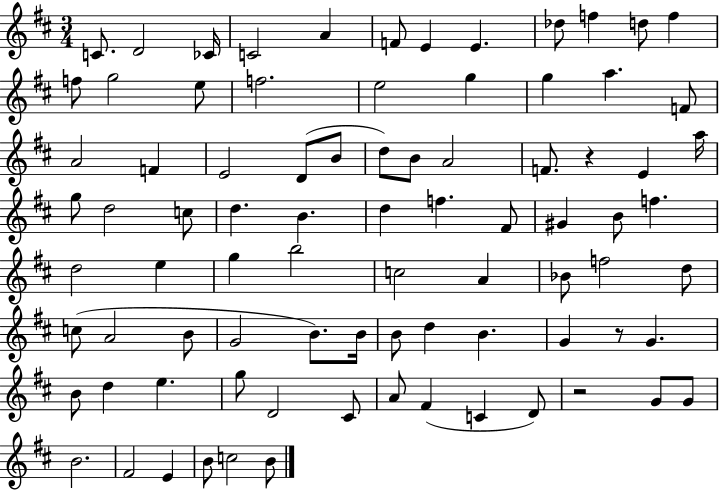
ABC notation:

X:1
T:
M:3/4
L:1/8
K:D
=C3/2 D4 _C/2 | =C4 A2 | =F E2 E3 | _d =f2 =d =f2 |
=f g4 e | =f6 | e4 g2 | g2 a3 =F |
A4 =F2 | E4 (D B | d) B A4 | =F3/2 z2 E2 a/2 |
g d4 =c | d3 B3 | d2 =f3 ^F | ^G2 B =f3 |
d4 e2 | g2 b4 | =c4 A2 | _B =f4 d |
(=c A4 B | G4 B3/2) B/2 | B d2 B3 | G2 z G3 |
B d2 e3 | g D4 C | A (F2 =C2 D) | z4 G G |
B6 | F4 E2 | B =c4 B |]